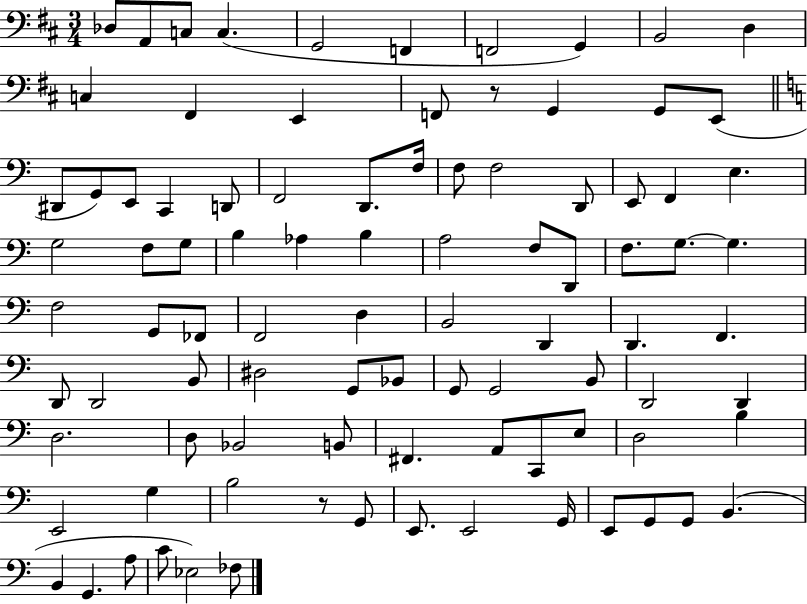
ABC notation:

X:1
T:
M:3/4
L:1/8
K:D clef=bass
_D, A,, =C, (=C,3 | G,,4 =F,,2 | =F,,4 G,,2) | B,,4 D,2 |
=C,2 F,,2 E,,2 | =F,, z G,,2 G,, (E,, ||
K:C clef=bass
^D,, G,,) E,, C,,2 =D,, | F,,4 D,,3/2 F,/2 | F, F,4 D,, | E,, F,,2 E,3 |
G,4 F, G, | B,2 _A,2 B,2 | A,4 F, D,, | F,3/2 G,3/2- G,3 |
F,4 G,, _F,, | F,,4 D,2 | B,,4 D,,2 | D,,3 F,,3 |
D,, D,,4 B,, | ^D,4 G,, _B,, | G,, G,,4 B,, | D,,4 D,,2 |
D,6 | D, _B,,4 =B,, | ^F,,3 A,, C,, E, | D,4 B,2 |
E,,4 G,2 | B,4 z G,, | E,,3/2 E,,4 G,,/2 | E,, G,, G,, (B,,3 |
B,,2 G,,3 A, | C _E,4) _F, |]